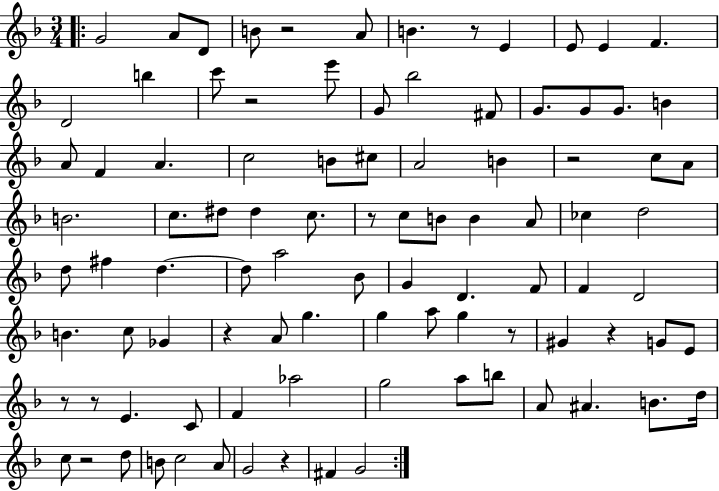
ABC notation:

X:1
T:
M:3/4
L:1/8
K:F
|: G4 A D | =B z4 A | =B3 z E2 | E E2 F3 |
D4 =b2 | c' z4 e' | G b4 ^F | G3/2 G G3/2 =B2 |
A F2 A3 | c4 =B ^c | A4 =B2 | z4 c A |
=B6 | c3/2 ^d ^d2 c3/2 | z c =B =B2 A | _c2 d4 |
d ^f2 d3- | d a4 B | G2 D3 F | F2 D4 |
=B3 c _G2 | z2 A g3 | g2 a g2 z | ^G2 z2 =G E |
z z E3 C | F2 _a4 | g4 a =b | A ^A3 =B3/2 d/2 |
c z4 d | =B c4 A | G4 z2 | ^F2 G4 :|